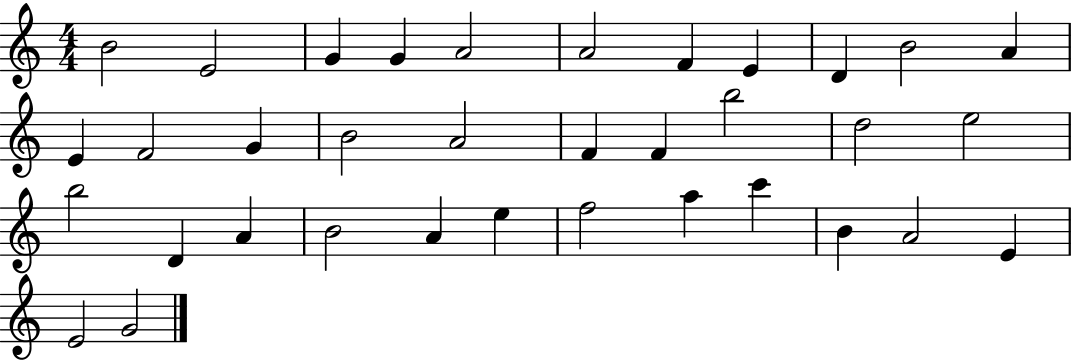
{
  \clef treble
  \numericTimeSignature
  \time 4/4
  \key c \major
  b'2 e'2 | g'4 g'4 a'2 | a'2 f'4 e'4 | d'4 b'2 a'4 | \break e'4 f'2 g'4 | b'2 a'2 | f'4 f'4 b''2 | d''2 e''2 | \break b''2 d'4 a'4 | b'2 a'4 e''4 | f''2 a''4 c'''4 | b'4 a'2 e'4 | \break e'2 g'2 | \bar "|."
}